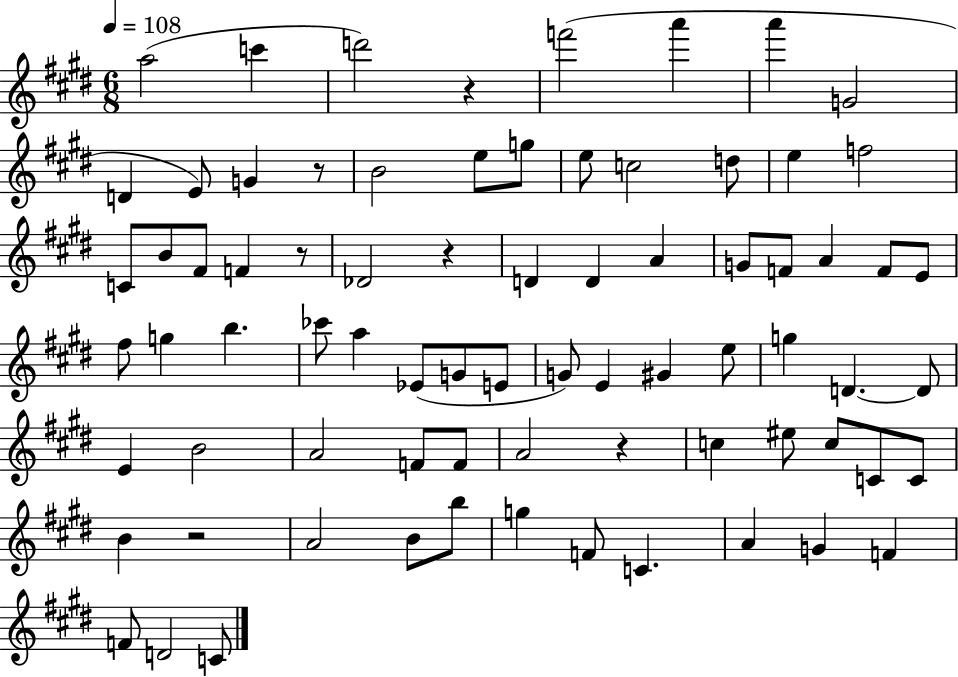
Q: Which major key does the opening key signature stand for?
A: E major